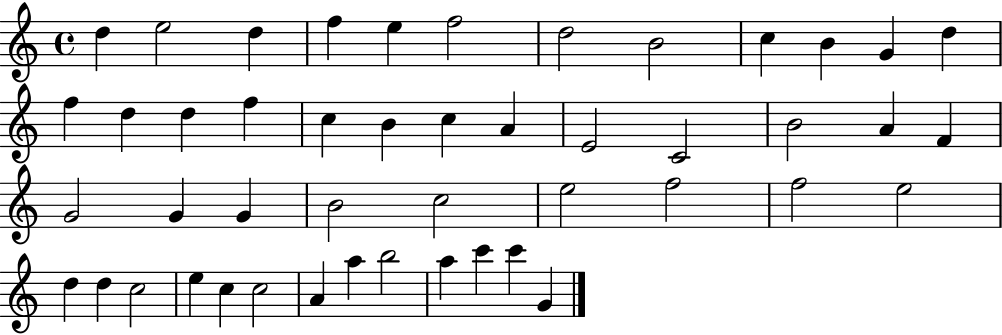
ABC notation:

X:1
T:
M:C
L:1/8
K:C
d2 e4 d2 | f2 e2 f4 | d4 B4 | c2 B2 G2 d2 |
f2 d2 d2 f2 | c2 B2 c2 A2 | E4 C4 | B4 A2 F2 |
G4 G2 G2 | B4 c4 | e4 f4 | f4 e4 |
d2 d2 c4 | e2 c2 c4 | A2 a2 b4 | a2 c'2 c'2 G2 |]